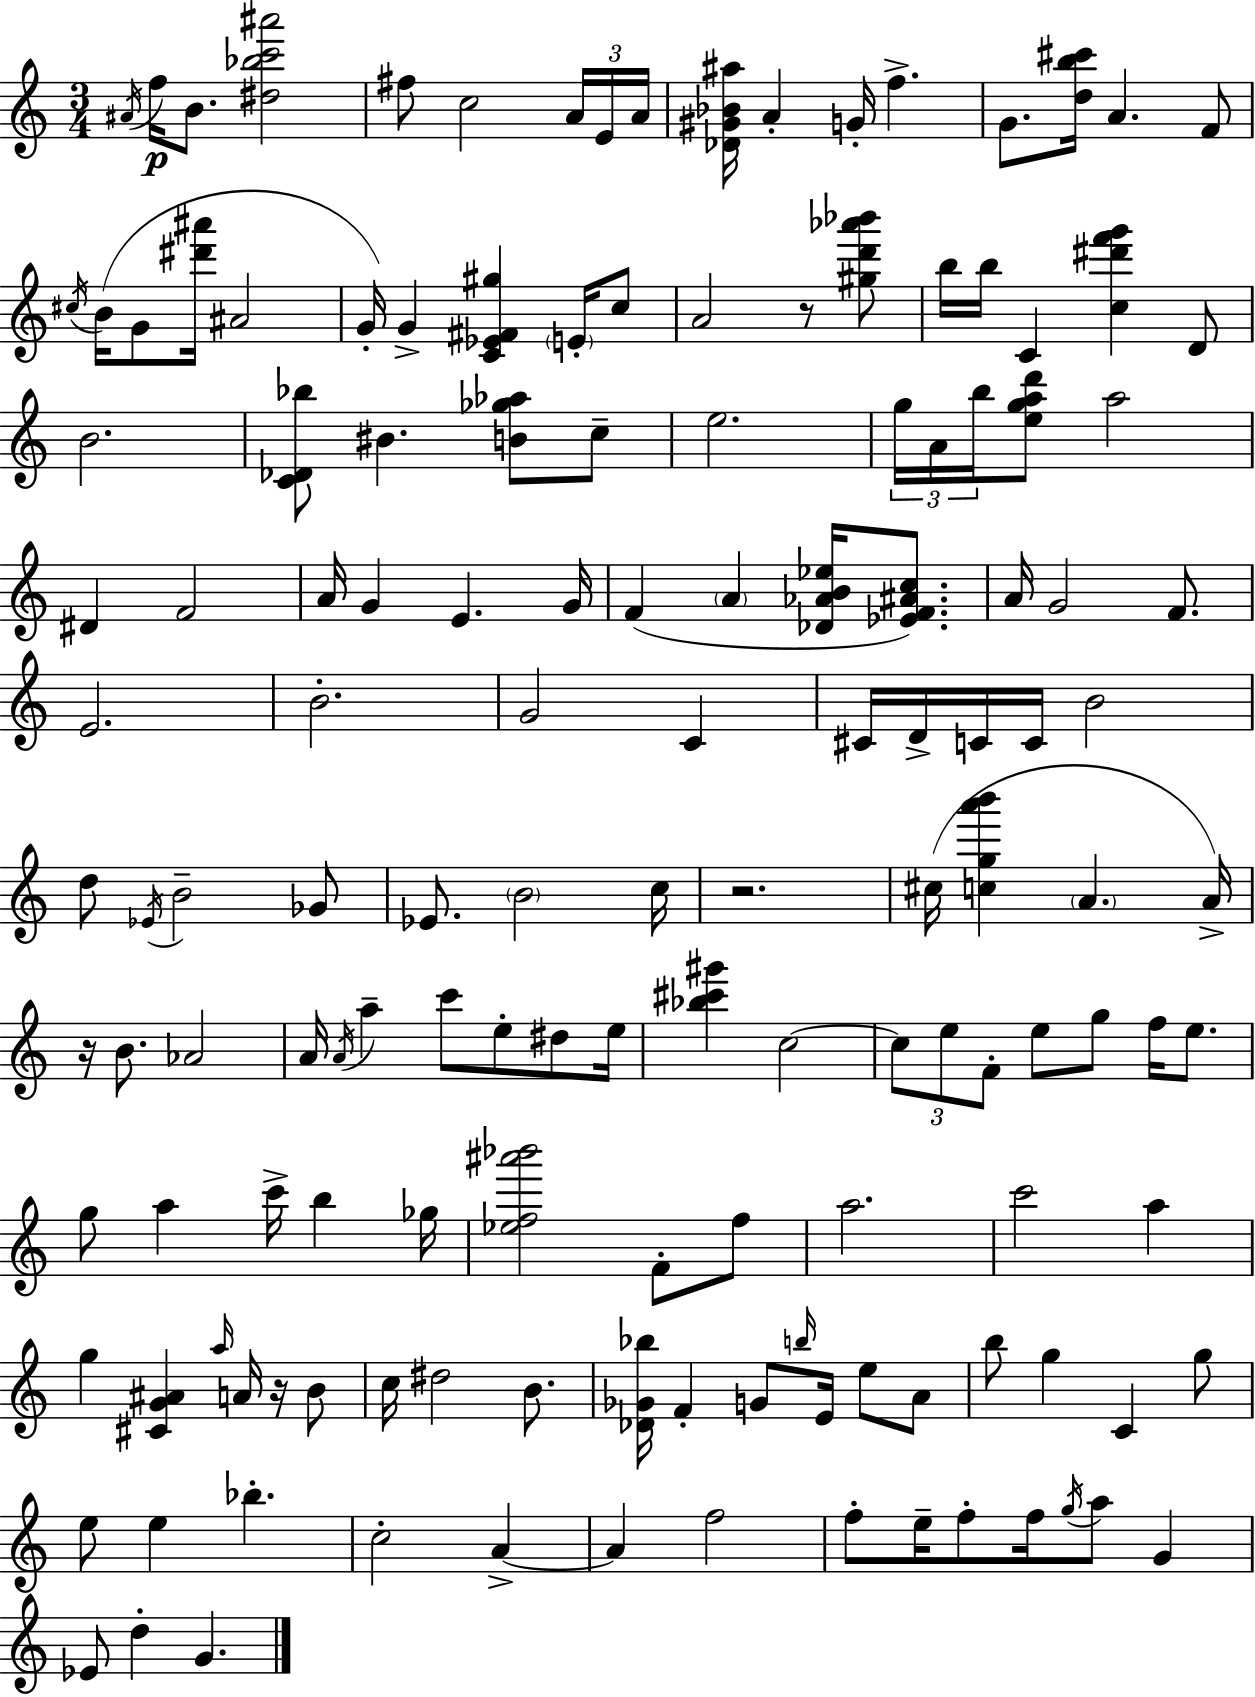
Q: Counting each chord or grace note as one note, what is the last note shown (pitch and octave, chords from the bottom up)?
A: G4